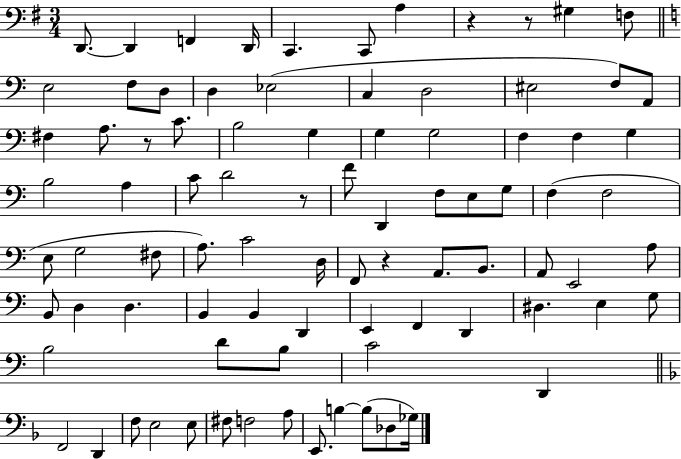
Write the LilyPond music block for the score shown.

{
  \clef bass
  \numericTimeSignature
  \time 3/4
  \key g \major
  d,8.~ d,4 f,4 d,16 | c,4. c,8 a4 | r4 r8 gis4 f8 | \bar "||" \break \key c \major e2 f8 d8 | d4 ees2( | c4 d2 | eis2 f8) a,8 | \break fis4 a8. r8 c'8. | b2 g4 | g4 g2 | f4 f4 g4 | \break b2 a4 | c'8 d'2 r8 | f'8 d,4 f8 e8 g8 | f4( f2 | \break e8 g2 fis8 | a8.) c'2 d16 | f,8 r4 a,8. b,8. | a,8 e,2 a8 | \break b,8 d4 d4. | b,4 b,4 d,4 | e,4 f,4 d,4 | dis4. e4 g8 | \break b2 d'8 b8 | c'2 d,4 | \bar "||" \break \key d \minor f,2 d,4 | f8 e2 e8 | fis8 f2 a8 | e,8. b4~ b8( des8 ges16) | \break \bar "|."
}